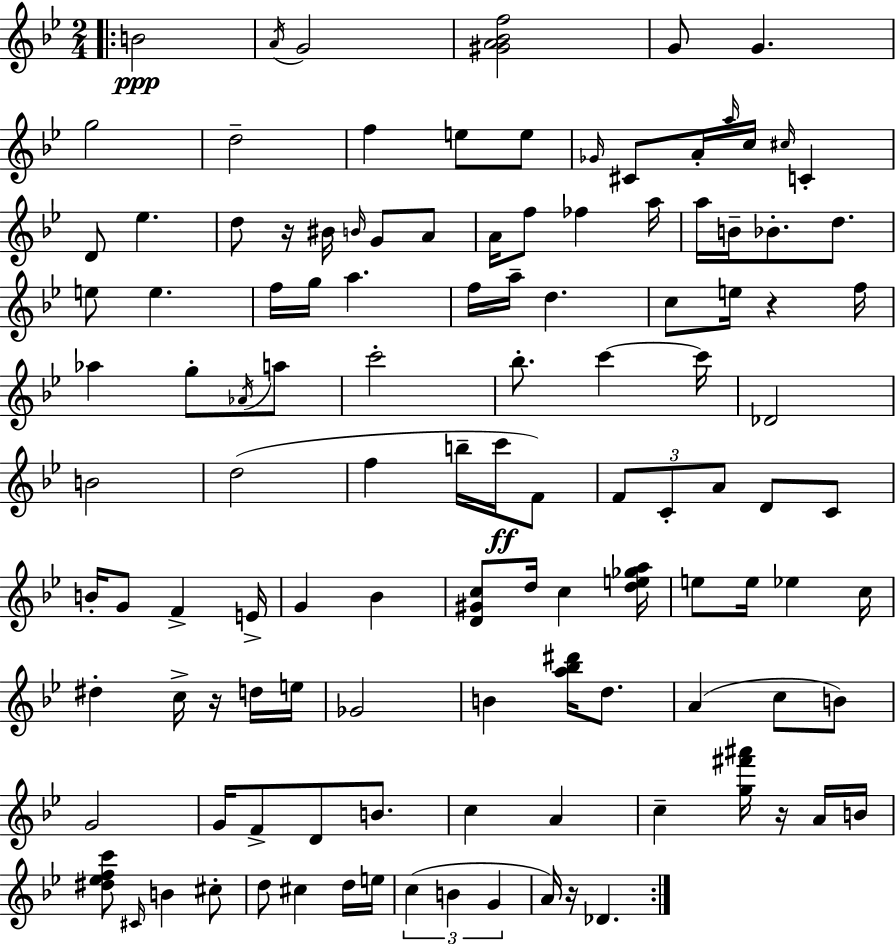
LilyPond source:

{
  \clef treble
  \numericTimeSignature
  \time 2/4
  \key g \minor
  \repeat volta 2 { \bar ".|:" b'2\ppp | \acciaccatura { a'16 } g'2 | <gis' a' bes' f''>2 | g'8 g'4. | \break g''2 | d''2-- | f''4 e''8 e''8 | \grace { ges'16 } cis'8 a'16-. \grace { a''16 } c''16 \grace { cis''16 } c'4-. | \break d'8 ees''4. | d''8 r16 bis'16 \grace { b'16 } g'8 a'8 | a'16 f''8 fes''4 a''16 | a''16 b'16-- bes'8.-. d''8. | \break e''8 e''4. | f''16 g''16 a''4. | f''16 a''16-- d''4. | c''8 e''16 r4 f''16 | \break aes''4 g''8-. \acciaccatura { aes'16 } a''8 | c'''2-. | bes''8.-. c'''4~ c'''16 | des'2 | \break b'2 | d''2( | f''4 b''16-- c'''16\ff f'8) | \tuplet 3/2 { f'8 c'8-. a'8 } d'8 c'8 | \break b'16-. g'8 f'4-> e'16-> | g'4 bes'4 | <d' gis' c''>8 d''16 c''4 <d'' e'' ges'' a''>16 | e''8 e''16 ees''4 c''16 | \break dis''4-. c''16-> r16 d''16 e''16 | ges'2 | b'4 <a'' bes'' dis'''>16 d''8. | a'4( c''8 b'8) | \break g'2 | g'16 f'8-> d'8 b'8. | c''4 a'4 | c''4-- <g'' fis''' ais'''>16 r16 a'16 b'16 | \break <dis'' ees'' f'' c'''>8 \grace { cis'16 } b'4 cis''8-. | d''8 cis''4 d''16 e''16 | \tuplet 3/2 { c''4( b'4 g'4 } | a'16) r16 des'4. | \break }
}